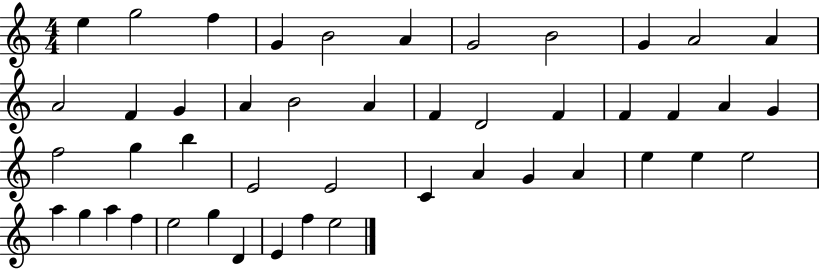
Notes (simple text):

E5/q G5/h F5/q G4/q B4/h A4/q G4/h B4/h G4/q A4/h A4/q A4/h F4/q G4/q A4/q B4/h A4/q F4/q D4/h F4/q F4/q F4/q A4/q G4/q F5/h G5/q B5/q E4/h E4/h C4/q A4/q G4/q A4/q E5/q E5/q E5/h A5/q G5/q A5/q F5/q E5/h G5/q D4/q E4/q F5/q E5/h